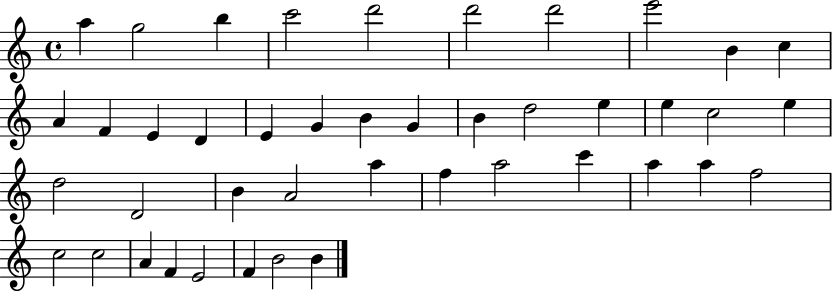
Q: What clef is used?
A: treble